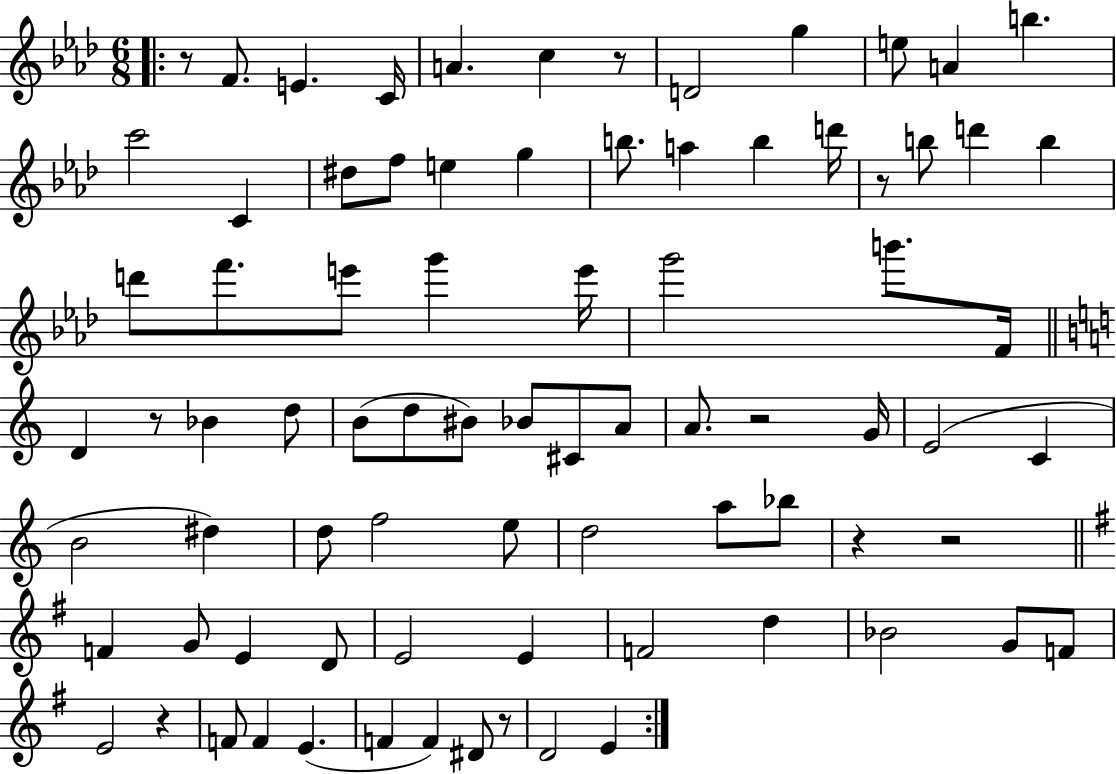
X:1
T:
M:6/8
L:1/8
K:Ab
|: z F3/2 =E3 C/2 | =A3 c2 z | =D4 g2 | =e =A2 =b3 |
c'4 C2 | ^d f =e2 g2 | =b3/2 =a2 =b2 =d'/2 | z =b =d'2 =b2 |
=d' f'3/2 =e' g'2 =e'/2 | g'4 =b'3/2 F/2 ||
K:Am
D2 z _B2 d | (B d ^B) _B ^C A | A3/2 z4 G/2 | (E4 C2 |
B4 ^d2) | d f4 e | d4 a _b | z2 z4 ||
K:G
=F2 G E2 D | E4 E2 | =F4 d2 | _B4 G =F |
E4 z2 | =F =F2 (E3 | =F2 =F2) ^D z | D4 E2 :|